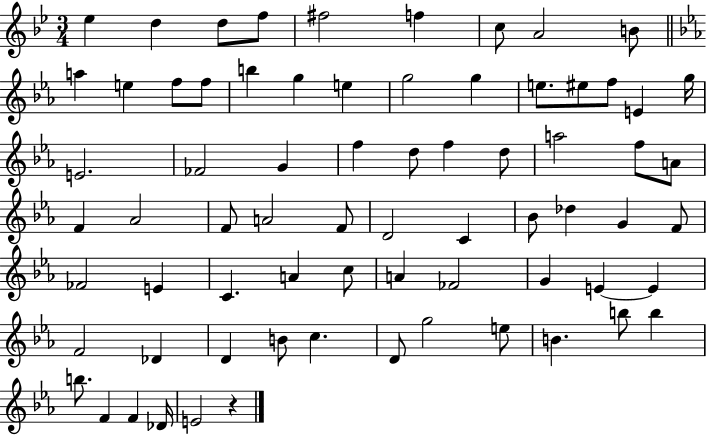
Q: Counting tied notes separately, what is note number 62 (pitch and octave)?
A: E5